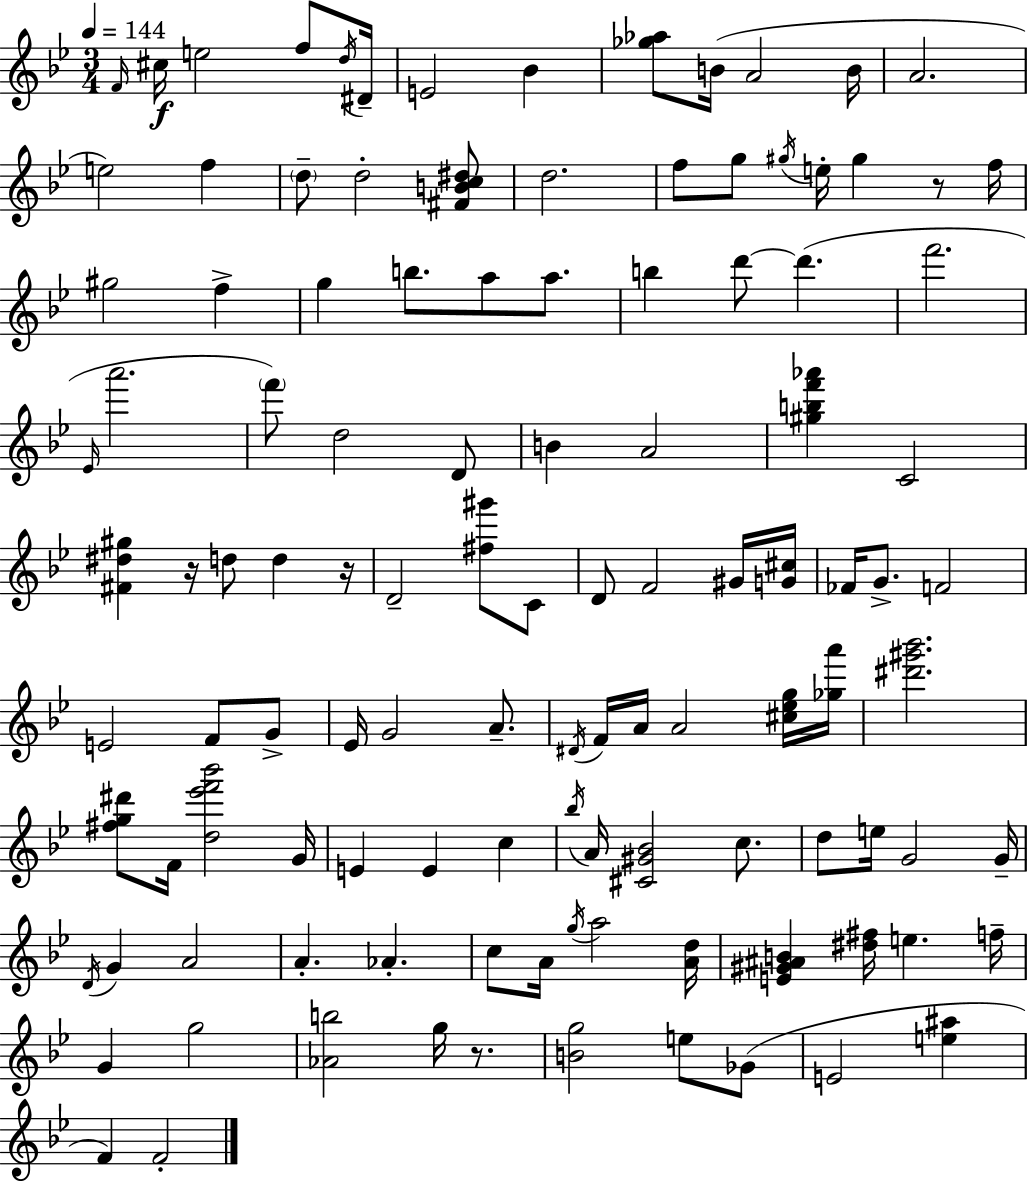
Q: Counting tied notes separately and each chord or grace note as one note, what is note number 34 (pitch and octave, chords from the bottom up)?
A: D6